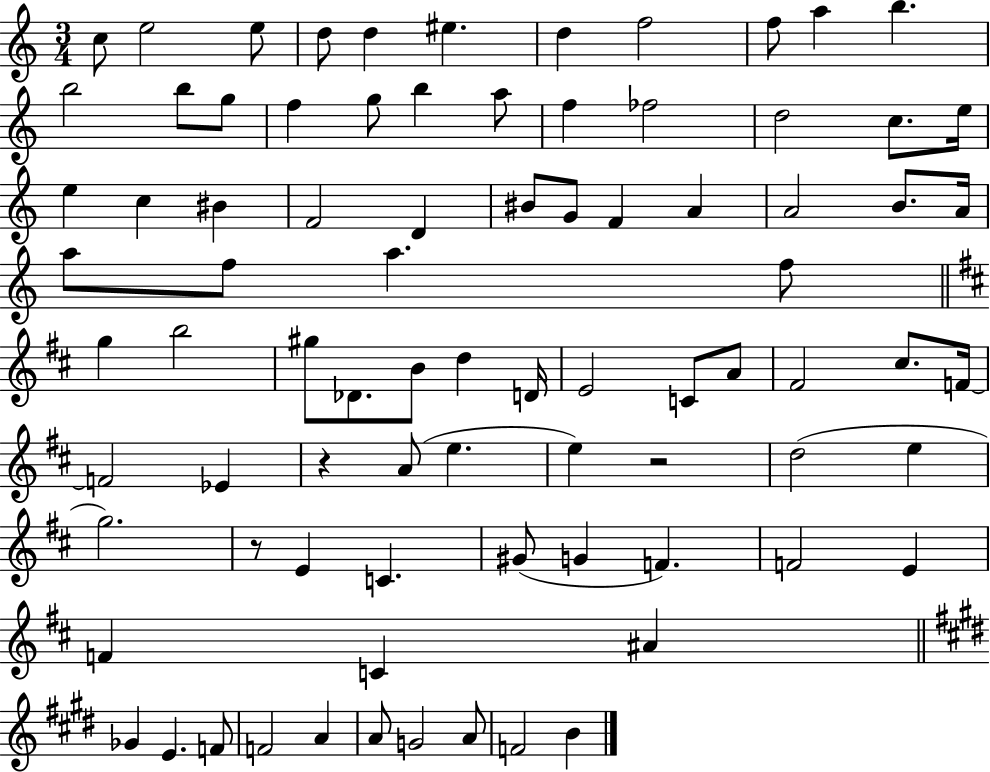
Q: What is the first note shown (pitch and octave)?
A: C5